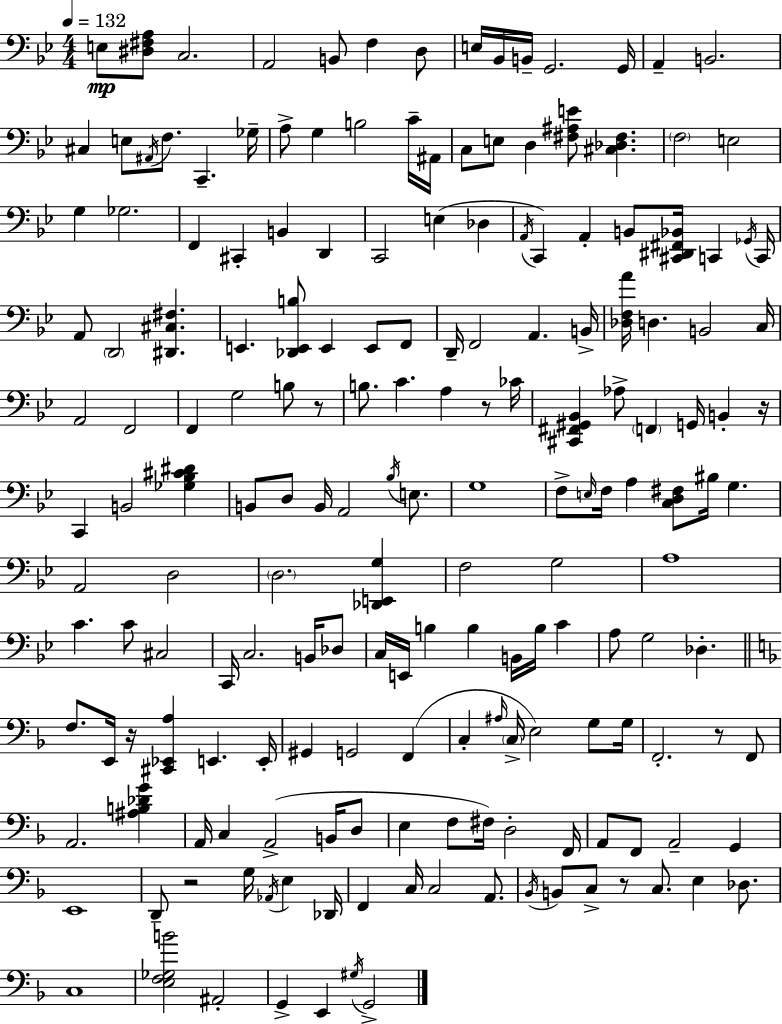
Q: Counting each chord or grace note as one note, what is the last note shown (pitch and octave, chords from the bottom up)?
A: G2